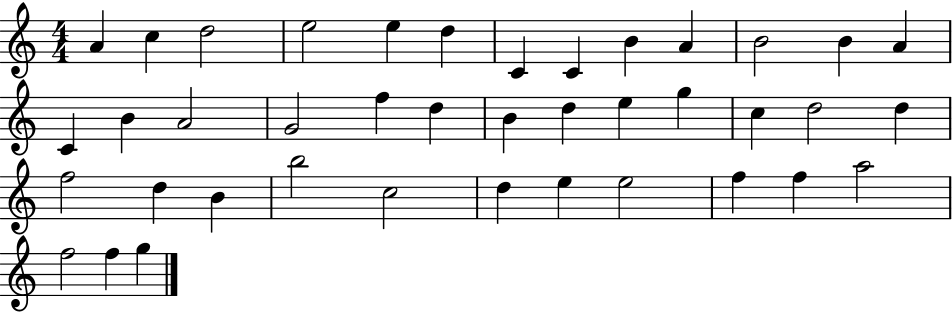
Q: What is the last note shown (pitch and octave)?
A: G5